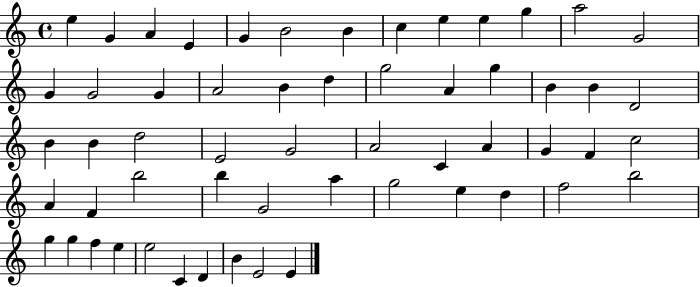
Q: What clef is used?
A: treble